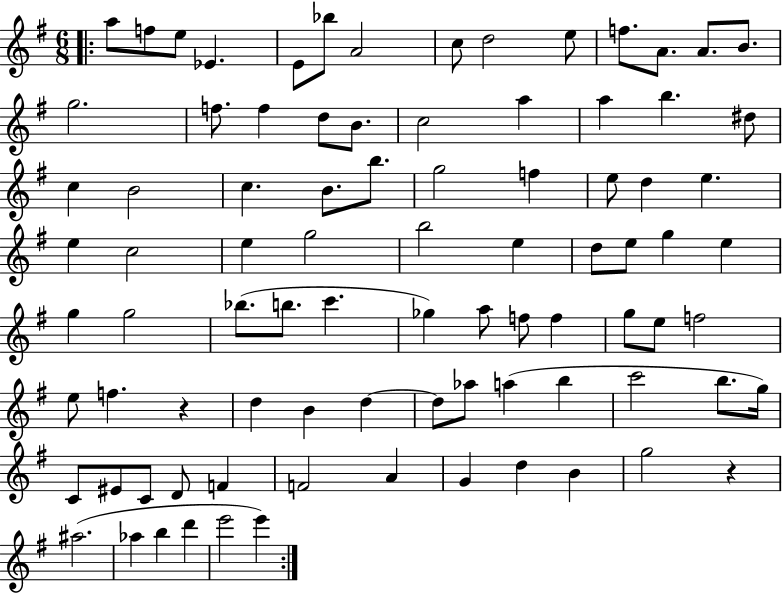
A5/e F5/e E5/e Eb4/q. E4/e Bb5/e A4/h C5/e D5/h E5/e F5/e. A4/e. A4/e. B4/e. G5/h. F5/e. F5/q D5/e B4/e. C5/h A5/q A5/q B5/q. D#5/e C5/q B4/h C5/q. B4/e. B5/e. G5/h F5/q E5/e D5/q E5/q. E5/q C5/h E5/q G5/h B5/h E5/q D5/e E5/e G5/q E5/q G5/q G5/h Bb5/e. B5/e. C6/q. Gb5/q A5/e F5/e F5/q G5/e E5/e F5/h E5/e F5/q. R/q D5/q B4/q D5/q D5/e Ab5/e A5/q B5/q C6/h B5/e. G5/s C4/e E#4/e C4/e D4/e F4/q F4/h A4/q G4/q D5/q B4/q G5/h R/q A#5/h. Ab5/q B5/q D6/q E6/h E6/q